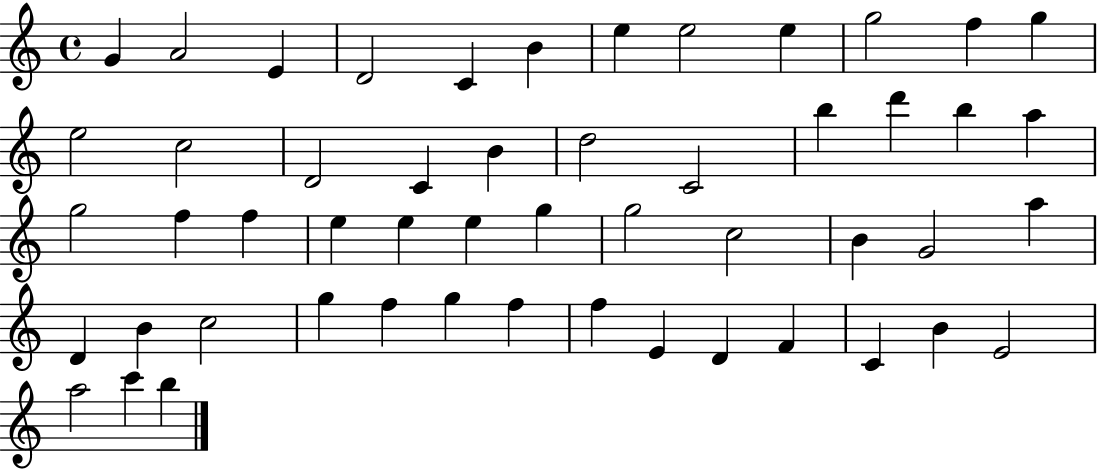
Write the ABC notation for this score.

X:1
T:
M:C
L:1/8
K:C
G2 A4 E2 | D4 C2 B2 | e2 e4 e2 | g4 f2 g2 |
e4 c4 | D4 C2 B2 | d4 C4 | b2 d'2 b2 a2 |
g4 f2 f2 | e2 e2 e2 g2 | g4 c4 | B2 G4 a2 |
D2 B2 c4 | g2 f2 g2 f2 | f2 E2 D2 F2 | C2 B2 E4 |
a4 c'2 b2 |]